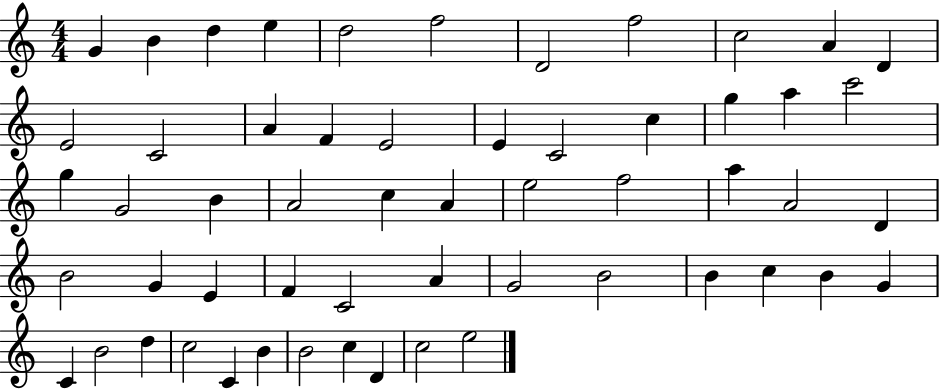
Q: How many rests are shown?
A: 0